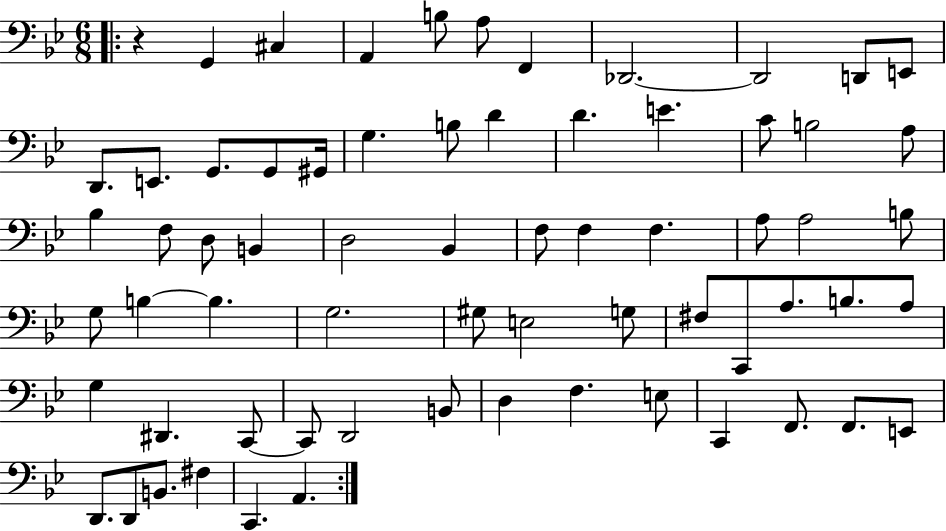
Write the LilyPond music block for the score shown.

{
  \clef bass
  \numericTimeSignature
  \time 6/8
  \key bes \major
  \repeat volta 2 { \bar ".|:" r4 g,4 cis4 | a,4 b8 a8 f,4 | des,2.~ | des,2 d,8 e,8 | \break d,8. e,8. g,8. g,8 gis,16 | g4. b8 d'4 | d'4. e'4. | c'8 b2 a8 | \break bes4 f8 d8 b,4 | d2 bes,4 | f8 f4 f4. | a8 a2 b8 | \break g8 b4~ b4. | g2. | gis8 e2 g8 | fis8 c,8 a8. b8. a8 | \break g4 dis,4. c,8~ | c,8 d,2 b,8 | d4 f4. e8 | c,4 f,8. f,8. e,8 | \break d,8. d,8 b,8. fis4 | c,4. a,4. | }
}